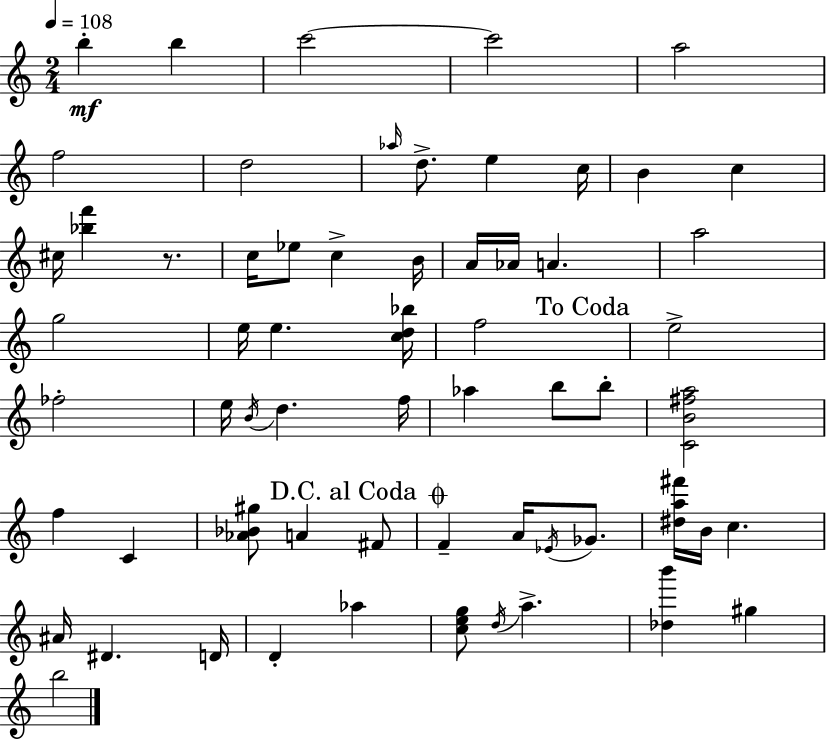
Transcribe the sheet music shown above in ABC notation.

X:1
T:
M:2/4
L:1/8
Q:1/4=108
K:Am
!mf!.b2 b2 | c'4- | c'4 | a4 |
f4 | d4 | {_a/2} !accent!d3/2 e2 c/2 | B2 c2 |
^c/2 [_bf']2 z3/2 | c/2 _e !accent!c2 B/2 | A/2 _A/2 =A3 | a4 |
g4 | e/2 e3 [cd_b]/2 | f4 "^To Coda"| !accent!e4 |
._f4 | e/2 {/B/2} d3 f/2 | _a2 b .b | [CB^fa]4 |
f2 C2 | [_A_B^g] =A2 ^F "^D.C. al Coda"| !coda!!tenuto!F2 A/2 {/_E/2} _G3/2 | [^da^f']/2 B/2 c3 |
^A/2 ^D3 =D/2 | .D2 _a2 | [ceg] {/d/2} !accent!a3 | [_db']2 ^g2 |
b4 |]